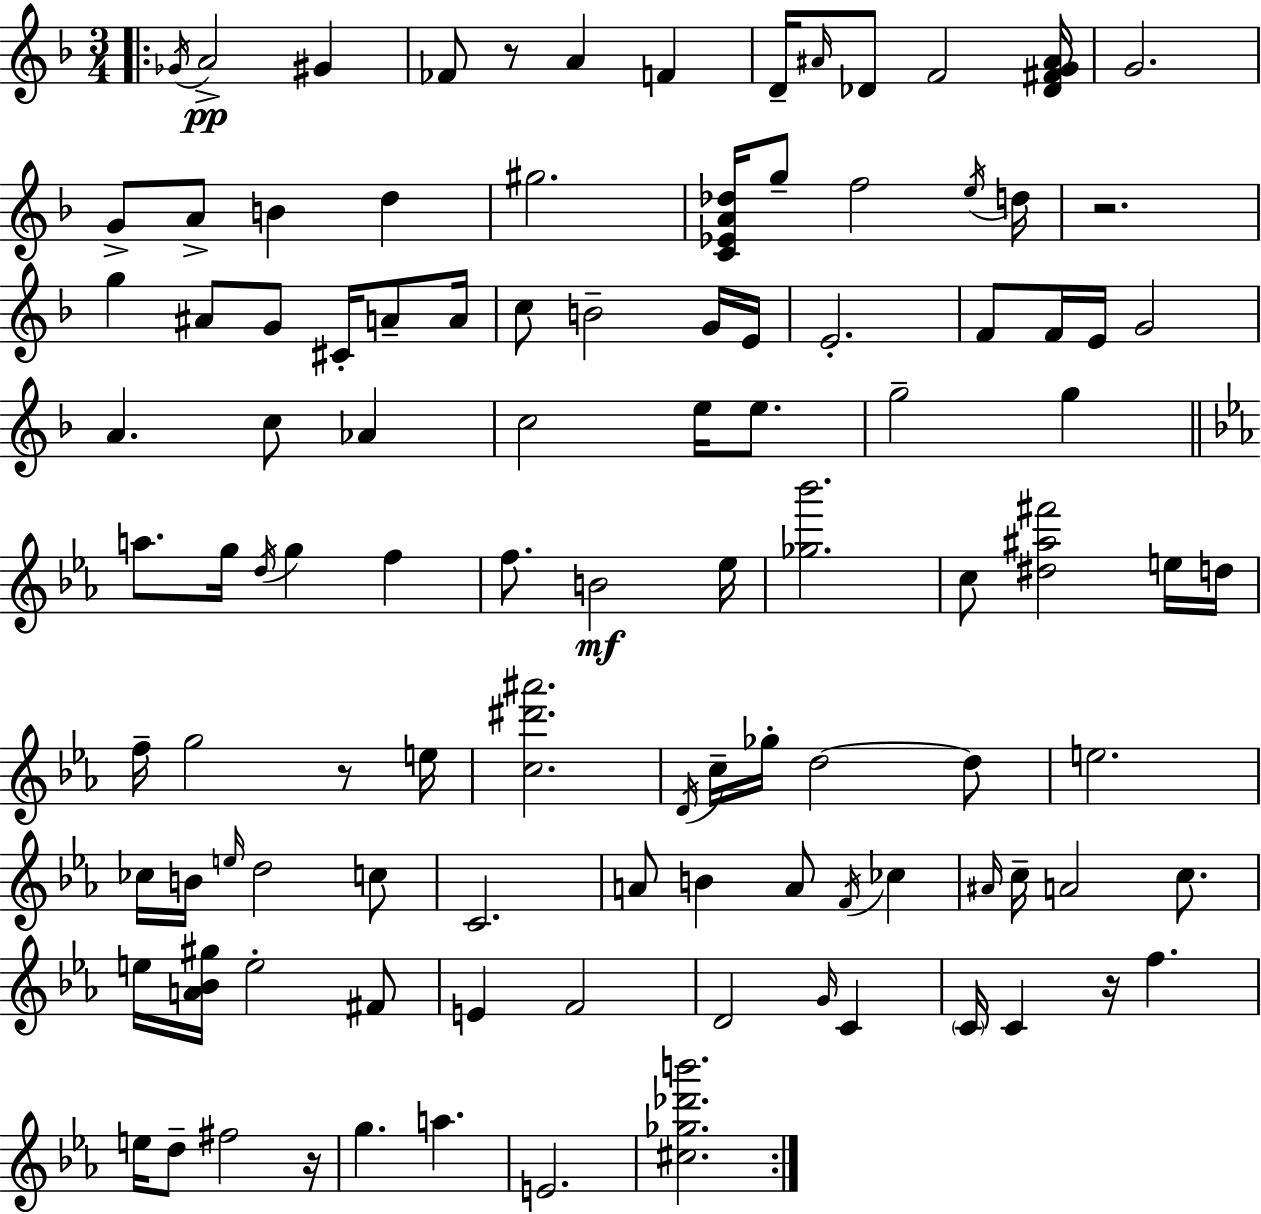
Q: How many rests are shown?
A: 5